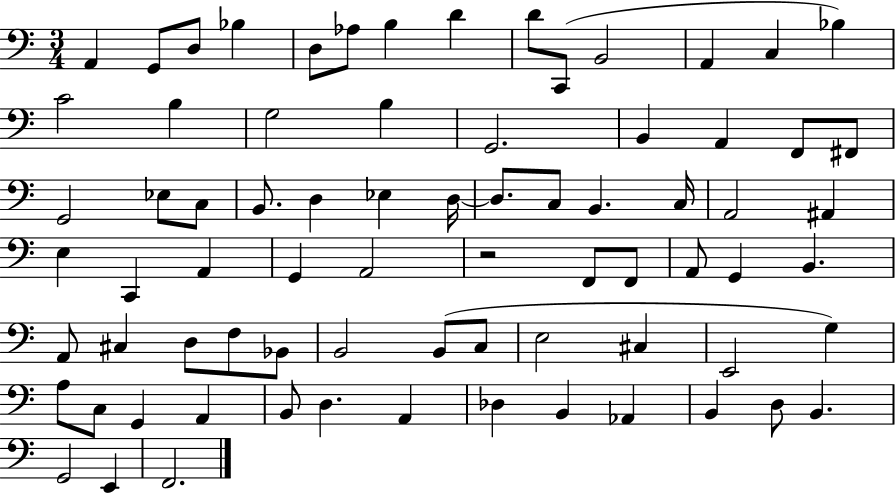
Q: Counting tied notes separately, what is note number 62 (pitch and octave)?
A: A2